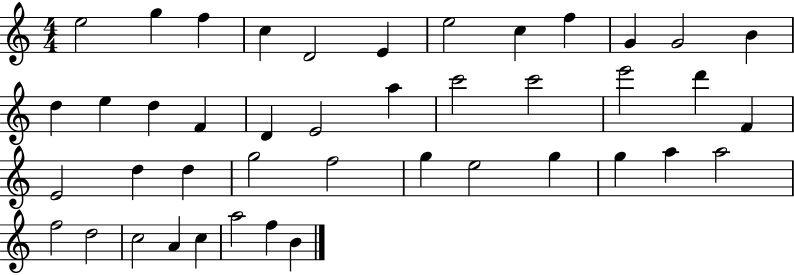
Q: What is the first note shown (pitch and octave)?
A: E5